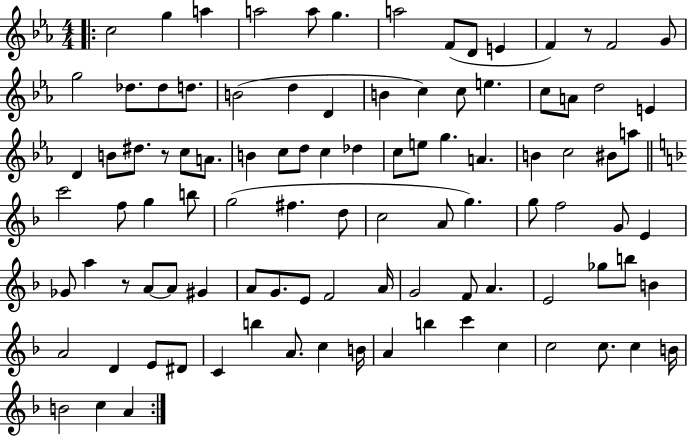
X:1
T:
M:4/4
L:1/8
K:Eb
|: c4 g2 =a2 | =a4 =a g3 | =a4 (F D =E2 | F2) z F4 G |
g4 _d3/2 _d =d3/2 | (=B4 d2 D2 | =B2 c2) c =e3 | c =A d4 =E2 |
D2 =B ^d3/2 z c =A3/2 | =B2 c d c2 _d2 | c =e g3 =A3 | =B2 c4 ^B =a ||
K:Dm
c'4 f g2 =b | (g4 ^f3 d | c4 A g3) | g f4 G E2 |
_G a2 z A- A ^G2 | A G3/2 E F4 A/2 | G4 F A3 | E4 _g =b =B2 |
A4 D2 E ^D | C2 =b2 A3/2 c2 =B/2 | A2 =b2 c'2 c2 | c4 c3/2 c2 =B/2 |
=B4 c2 A2 :|